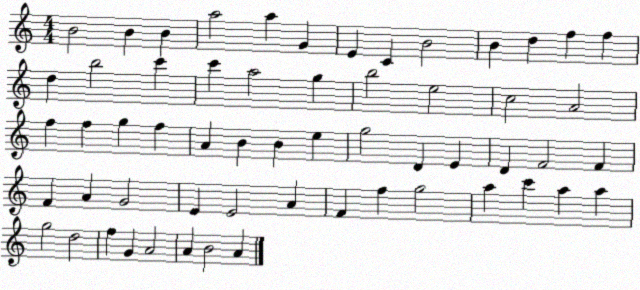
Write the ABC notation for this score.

X:1
T:
M:4/4
L:1/8
K:C
B4 B2 B2 | a4 a2 G2 | E2 C2 B4 | B2 d2 f2 f2 |
d2 b4 c'2 | c'2 a4 g2 | b4 e4 | c4 A4 |
f2 f2 g2 f2 | A2 B2 B2 e2 | g4 D2 E2 | D2 F4 F2 |
F2 A2 G4 | E2 E4 A2 | F2 f2 g4 | a2 c'2 a2 a2 |
g4 d4 | f2 G2 A4 | A2 B4 A2 |]